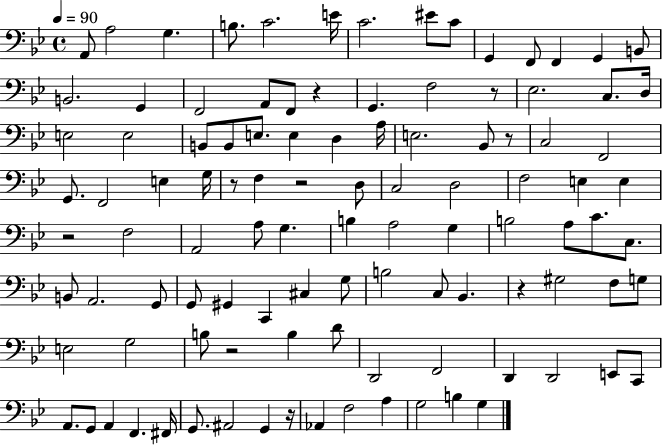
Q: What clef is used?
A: bass